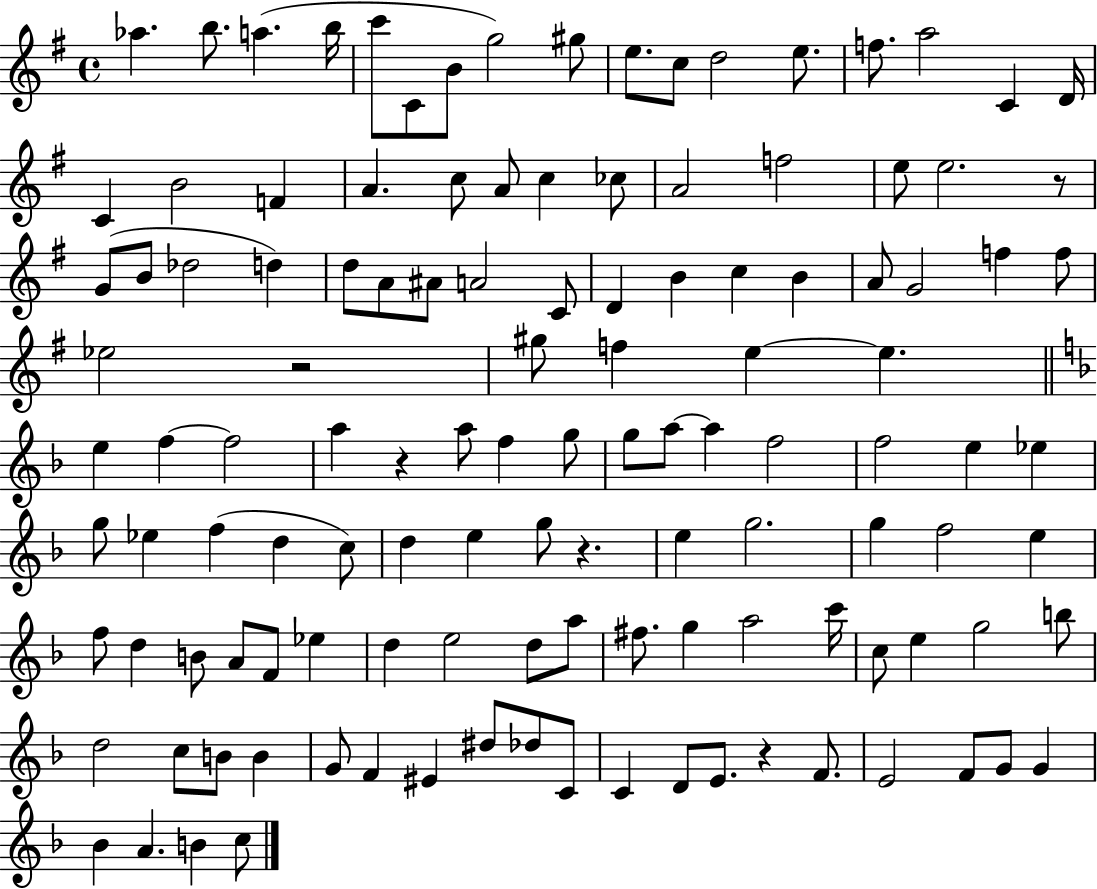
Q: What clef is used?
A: treble